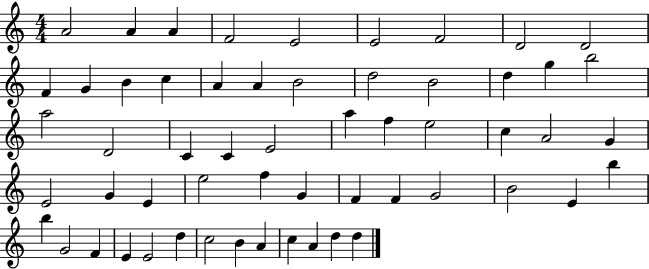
A4/h A4/q A4/q F4/h E4/h E4/h F4/h D4/h D4/h F4/q G4/q B4/q C5/q A4/q A4/q B4/h D5/h B4/h D5/q G5/q B5/h A5/h D4/h C4/q C4/q E4/h A5/q F5/q E5/h C5/q A4/h G4/q E4/h G4/q E4/q E5/h F5/q G4/q F4/q F4/q G4/h B4/h E4/q B5/q B5/q G4/h F4/q E4/q E4/h D5/q C5/h B4/q A4/q C5/q A4/q D5/q D5/q